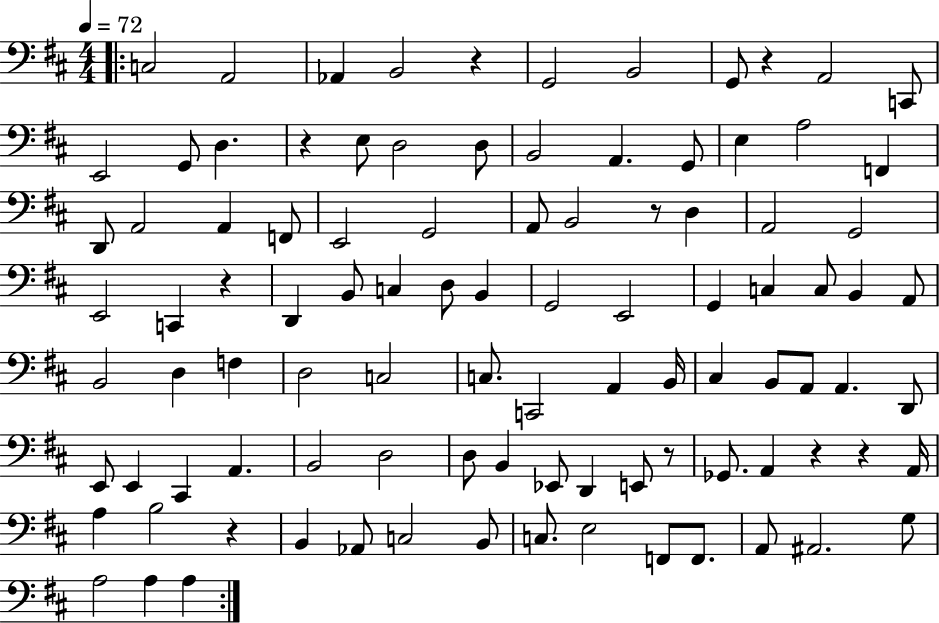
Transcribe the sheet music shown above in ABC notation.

X:1
T:
M:4/4
L:1/8
Q:1/4=72
K:D clef=bass
|: =C,4 A,,4 | _A,,2 B,,4 z2 | G,,4 B,,4 | G,, z2 A,,4 =C,, |
E,,4 G,, D,3 | z2 E, D,4 D, | B,,4 A,,3 G,, | E,2 A,4 =F,,2 |
D,, A,,4 A,,2 =F,, | E,,4 G,,4 | A,, B,,4 z D,2 | A,,4 G,,4 |
E,,4 =C,,2 z2 | D,,2 B,, =C,2 D, B,,2 | G,,4 E,,4 | G,,2 =C,2 =C, B,,2 A,, |
B,,4 D,2 =F,2 | D,4 =C,4 | =C,3/2 =C,,4 A,,2 B,,/2 | C,2 B,, A,, A,,3 D,, |
E,, E,,2 C,,2 A,,3 | B,,4 D,4 | D, B,,2 _E,, D,,2 =E,, z | _G,,3/2 A,,2 z2 z2 A,,/2 |
A,2 B,4 z2 | B,,2 _A,, =C,4 B,, | =C,3/2 E,4 =F,, =F,,3/2 | A,, ^A,,6 G, |
A,4 A,2 A,2 :|